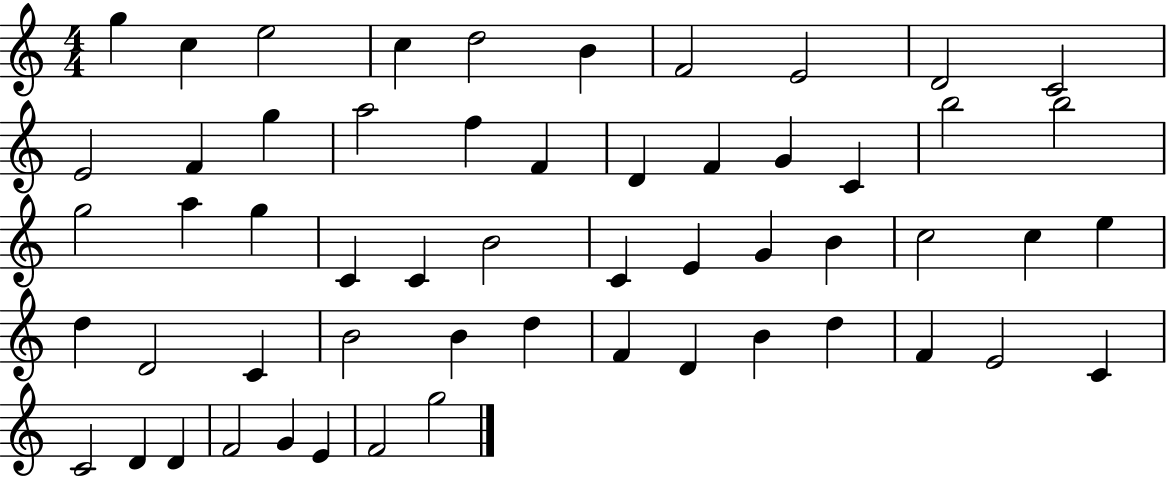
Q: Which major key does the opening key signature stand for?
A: C major